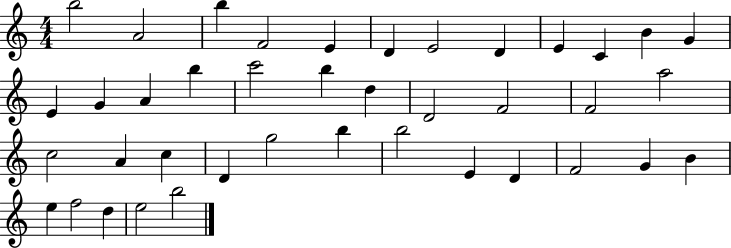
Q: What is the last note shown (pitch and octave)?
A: B5